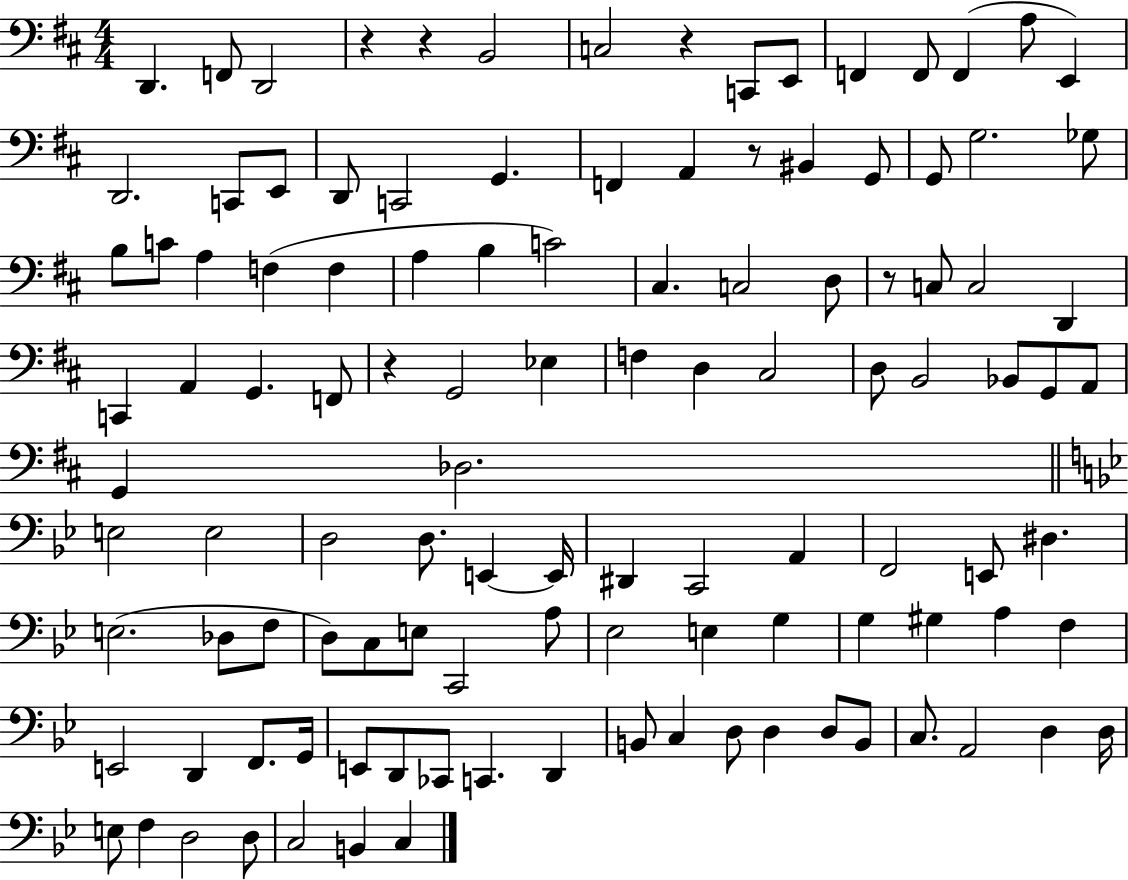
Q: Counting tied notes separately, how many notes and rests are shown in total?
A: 114